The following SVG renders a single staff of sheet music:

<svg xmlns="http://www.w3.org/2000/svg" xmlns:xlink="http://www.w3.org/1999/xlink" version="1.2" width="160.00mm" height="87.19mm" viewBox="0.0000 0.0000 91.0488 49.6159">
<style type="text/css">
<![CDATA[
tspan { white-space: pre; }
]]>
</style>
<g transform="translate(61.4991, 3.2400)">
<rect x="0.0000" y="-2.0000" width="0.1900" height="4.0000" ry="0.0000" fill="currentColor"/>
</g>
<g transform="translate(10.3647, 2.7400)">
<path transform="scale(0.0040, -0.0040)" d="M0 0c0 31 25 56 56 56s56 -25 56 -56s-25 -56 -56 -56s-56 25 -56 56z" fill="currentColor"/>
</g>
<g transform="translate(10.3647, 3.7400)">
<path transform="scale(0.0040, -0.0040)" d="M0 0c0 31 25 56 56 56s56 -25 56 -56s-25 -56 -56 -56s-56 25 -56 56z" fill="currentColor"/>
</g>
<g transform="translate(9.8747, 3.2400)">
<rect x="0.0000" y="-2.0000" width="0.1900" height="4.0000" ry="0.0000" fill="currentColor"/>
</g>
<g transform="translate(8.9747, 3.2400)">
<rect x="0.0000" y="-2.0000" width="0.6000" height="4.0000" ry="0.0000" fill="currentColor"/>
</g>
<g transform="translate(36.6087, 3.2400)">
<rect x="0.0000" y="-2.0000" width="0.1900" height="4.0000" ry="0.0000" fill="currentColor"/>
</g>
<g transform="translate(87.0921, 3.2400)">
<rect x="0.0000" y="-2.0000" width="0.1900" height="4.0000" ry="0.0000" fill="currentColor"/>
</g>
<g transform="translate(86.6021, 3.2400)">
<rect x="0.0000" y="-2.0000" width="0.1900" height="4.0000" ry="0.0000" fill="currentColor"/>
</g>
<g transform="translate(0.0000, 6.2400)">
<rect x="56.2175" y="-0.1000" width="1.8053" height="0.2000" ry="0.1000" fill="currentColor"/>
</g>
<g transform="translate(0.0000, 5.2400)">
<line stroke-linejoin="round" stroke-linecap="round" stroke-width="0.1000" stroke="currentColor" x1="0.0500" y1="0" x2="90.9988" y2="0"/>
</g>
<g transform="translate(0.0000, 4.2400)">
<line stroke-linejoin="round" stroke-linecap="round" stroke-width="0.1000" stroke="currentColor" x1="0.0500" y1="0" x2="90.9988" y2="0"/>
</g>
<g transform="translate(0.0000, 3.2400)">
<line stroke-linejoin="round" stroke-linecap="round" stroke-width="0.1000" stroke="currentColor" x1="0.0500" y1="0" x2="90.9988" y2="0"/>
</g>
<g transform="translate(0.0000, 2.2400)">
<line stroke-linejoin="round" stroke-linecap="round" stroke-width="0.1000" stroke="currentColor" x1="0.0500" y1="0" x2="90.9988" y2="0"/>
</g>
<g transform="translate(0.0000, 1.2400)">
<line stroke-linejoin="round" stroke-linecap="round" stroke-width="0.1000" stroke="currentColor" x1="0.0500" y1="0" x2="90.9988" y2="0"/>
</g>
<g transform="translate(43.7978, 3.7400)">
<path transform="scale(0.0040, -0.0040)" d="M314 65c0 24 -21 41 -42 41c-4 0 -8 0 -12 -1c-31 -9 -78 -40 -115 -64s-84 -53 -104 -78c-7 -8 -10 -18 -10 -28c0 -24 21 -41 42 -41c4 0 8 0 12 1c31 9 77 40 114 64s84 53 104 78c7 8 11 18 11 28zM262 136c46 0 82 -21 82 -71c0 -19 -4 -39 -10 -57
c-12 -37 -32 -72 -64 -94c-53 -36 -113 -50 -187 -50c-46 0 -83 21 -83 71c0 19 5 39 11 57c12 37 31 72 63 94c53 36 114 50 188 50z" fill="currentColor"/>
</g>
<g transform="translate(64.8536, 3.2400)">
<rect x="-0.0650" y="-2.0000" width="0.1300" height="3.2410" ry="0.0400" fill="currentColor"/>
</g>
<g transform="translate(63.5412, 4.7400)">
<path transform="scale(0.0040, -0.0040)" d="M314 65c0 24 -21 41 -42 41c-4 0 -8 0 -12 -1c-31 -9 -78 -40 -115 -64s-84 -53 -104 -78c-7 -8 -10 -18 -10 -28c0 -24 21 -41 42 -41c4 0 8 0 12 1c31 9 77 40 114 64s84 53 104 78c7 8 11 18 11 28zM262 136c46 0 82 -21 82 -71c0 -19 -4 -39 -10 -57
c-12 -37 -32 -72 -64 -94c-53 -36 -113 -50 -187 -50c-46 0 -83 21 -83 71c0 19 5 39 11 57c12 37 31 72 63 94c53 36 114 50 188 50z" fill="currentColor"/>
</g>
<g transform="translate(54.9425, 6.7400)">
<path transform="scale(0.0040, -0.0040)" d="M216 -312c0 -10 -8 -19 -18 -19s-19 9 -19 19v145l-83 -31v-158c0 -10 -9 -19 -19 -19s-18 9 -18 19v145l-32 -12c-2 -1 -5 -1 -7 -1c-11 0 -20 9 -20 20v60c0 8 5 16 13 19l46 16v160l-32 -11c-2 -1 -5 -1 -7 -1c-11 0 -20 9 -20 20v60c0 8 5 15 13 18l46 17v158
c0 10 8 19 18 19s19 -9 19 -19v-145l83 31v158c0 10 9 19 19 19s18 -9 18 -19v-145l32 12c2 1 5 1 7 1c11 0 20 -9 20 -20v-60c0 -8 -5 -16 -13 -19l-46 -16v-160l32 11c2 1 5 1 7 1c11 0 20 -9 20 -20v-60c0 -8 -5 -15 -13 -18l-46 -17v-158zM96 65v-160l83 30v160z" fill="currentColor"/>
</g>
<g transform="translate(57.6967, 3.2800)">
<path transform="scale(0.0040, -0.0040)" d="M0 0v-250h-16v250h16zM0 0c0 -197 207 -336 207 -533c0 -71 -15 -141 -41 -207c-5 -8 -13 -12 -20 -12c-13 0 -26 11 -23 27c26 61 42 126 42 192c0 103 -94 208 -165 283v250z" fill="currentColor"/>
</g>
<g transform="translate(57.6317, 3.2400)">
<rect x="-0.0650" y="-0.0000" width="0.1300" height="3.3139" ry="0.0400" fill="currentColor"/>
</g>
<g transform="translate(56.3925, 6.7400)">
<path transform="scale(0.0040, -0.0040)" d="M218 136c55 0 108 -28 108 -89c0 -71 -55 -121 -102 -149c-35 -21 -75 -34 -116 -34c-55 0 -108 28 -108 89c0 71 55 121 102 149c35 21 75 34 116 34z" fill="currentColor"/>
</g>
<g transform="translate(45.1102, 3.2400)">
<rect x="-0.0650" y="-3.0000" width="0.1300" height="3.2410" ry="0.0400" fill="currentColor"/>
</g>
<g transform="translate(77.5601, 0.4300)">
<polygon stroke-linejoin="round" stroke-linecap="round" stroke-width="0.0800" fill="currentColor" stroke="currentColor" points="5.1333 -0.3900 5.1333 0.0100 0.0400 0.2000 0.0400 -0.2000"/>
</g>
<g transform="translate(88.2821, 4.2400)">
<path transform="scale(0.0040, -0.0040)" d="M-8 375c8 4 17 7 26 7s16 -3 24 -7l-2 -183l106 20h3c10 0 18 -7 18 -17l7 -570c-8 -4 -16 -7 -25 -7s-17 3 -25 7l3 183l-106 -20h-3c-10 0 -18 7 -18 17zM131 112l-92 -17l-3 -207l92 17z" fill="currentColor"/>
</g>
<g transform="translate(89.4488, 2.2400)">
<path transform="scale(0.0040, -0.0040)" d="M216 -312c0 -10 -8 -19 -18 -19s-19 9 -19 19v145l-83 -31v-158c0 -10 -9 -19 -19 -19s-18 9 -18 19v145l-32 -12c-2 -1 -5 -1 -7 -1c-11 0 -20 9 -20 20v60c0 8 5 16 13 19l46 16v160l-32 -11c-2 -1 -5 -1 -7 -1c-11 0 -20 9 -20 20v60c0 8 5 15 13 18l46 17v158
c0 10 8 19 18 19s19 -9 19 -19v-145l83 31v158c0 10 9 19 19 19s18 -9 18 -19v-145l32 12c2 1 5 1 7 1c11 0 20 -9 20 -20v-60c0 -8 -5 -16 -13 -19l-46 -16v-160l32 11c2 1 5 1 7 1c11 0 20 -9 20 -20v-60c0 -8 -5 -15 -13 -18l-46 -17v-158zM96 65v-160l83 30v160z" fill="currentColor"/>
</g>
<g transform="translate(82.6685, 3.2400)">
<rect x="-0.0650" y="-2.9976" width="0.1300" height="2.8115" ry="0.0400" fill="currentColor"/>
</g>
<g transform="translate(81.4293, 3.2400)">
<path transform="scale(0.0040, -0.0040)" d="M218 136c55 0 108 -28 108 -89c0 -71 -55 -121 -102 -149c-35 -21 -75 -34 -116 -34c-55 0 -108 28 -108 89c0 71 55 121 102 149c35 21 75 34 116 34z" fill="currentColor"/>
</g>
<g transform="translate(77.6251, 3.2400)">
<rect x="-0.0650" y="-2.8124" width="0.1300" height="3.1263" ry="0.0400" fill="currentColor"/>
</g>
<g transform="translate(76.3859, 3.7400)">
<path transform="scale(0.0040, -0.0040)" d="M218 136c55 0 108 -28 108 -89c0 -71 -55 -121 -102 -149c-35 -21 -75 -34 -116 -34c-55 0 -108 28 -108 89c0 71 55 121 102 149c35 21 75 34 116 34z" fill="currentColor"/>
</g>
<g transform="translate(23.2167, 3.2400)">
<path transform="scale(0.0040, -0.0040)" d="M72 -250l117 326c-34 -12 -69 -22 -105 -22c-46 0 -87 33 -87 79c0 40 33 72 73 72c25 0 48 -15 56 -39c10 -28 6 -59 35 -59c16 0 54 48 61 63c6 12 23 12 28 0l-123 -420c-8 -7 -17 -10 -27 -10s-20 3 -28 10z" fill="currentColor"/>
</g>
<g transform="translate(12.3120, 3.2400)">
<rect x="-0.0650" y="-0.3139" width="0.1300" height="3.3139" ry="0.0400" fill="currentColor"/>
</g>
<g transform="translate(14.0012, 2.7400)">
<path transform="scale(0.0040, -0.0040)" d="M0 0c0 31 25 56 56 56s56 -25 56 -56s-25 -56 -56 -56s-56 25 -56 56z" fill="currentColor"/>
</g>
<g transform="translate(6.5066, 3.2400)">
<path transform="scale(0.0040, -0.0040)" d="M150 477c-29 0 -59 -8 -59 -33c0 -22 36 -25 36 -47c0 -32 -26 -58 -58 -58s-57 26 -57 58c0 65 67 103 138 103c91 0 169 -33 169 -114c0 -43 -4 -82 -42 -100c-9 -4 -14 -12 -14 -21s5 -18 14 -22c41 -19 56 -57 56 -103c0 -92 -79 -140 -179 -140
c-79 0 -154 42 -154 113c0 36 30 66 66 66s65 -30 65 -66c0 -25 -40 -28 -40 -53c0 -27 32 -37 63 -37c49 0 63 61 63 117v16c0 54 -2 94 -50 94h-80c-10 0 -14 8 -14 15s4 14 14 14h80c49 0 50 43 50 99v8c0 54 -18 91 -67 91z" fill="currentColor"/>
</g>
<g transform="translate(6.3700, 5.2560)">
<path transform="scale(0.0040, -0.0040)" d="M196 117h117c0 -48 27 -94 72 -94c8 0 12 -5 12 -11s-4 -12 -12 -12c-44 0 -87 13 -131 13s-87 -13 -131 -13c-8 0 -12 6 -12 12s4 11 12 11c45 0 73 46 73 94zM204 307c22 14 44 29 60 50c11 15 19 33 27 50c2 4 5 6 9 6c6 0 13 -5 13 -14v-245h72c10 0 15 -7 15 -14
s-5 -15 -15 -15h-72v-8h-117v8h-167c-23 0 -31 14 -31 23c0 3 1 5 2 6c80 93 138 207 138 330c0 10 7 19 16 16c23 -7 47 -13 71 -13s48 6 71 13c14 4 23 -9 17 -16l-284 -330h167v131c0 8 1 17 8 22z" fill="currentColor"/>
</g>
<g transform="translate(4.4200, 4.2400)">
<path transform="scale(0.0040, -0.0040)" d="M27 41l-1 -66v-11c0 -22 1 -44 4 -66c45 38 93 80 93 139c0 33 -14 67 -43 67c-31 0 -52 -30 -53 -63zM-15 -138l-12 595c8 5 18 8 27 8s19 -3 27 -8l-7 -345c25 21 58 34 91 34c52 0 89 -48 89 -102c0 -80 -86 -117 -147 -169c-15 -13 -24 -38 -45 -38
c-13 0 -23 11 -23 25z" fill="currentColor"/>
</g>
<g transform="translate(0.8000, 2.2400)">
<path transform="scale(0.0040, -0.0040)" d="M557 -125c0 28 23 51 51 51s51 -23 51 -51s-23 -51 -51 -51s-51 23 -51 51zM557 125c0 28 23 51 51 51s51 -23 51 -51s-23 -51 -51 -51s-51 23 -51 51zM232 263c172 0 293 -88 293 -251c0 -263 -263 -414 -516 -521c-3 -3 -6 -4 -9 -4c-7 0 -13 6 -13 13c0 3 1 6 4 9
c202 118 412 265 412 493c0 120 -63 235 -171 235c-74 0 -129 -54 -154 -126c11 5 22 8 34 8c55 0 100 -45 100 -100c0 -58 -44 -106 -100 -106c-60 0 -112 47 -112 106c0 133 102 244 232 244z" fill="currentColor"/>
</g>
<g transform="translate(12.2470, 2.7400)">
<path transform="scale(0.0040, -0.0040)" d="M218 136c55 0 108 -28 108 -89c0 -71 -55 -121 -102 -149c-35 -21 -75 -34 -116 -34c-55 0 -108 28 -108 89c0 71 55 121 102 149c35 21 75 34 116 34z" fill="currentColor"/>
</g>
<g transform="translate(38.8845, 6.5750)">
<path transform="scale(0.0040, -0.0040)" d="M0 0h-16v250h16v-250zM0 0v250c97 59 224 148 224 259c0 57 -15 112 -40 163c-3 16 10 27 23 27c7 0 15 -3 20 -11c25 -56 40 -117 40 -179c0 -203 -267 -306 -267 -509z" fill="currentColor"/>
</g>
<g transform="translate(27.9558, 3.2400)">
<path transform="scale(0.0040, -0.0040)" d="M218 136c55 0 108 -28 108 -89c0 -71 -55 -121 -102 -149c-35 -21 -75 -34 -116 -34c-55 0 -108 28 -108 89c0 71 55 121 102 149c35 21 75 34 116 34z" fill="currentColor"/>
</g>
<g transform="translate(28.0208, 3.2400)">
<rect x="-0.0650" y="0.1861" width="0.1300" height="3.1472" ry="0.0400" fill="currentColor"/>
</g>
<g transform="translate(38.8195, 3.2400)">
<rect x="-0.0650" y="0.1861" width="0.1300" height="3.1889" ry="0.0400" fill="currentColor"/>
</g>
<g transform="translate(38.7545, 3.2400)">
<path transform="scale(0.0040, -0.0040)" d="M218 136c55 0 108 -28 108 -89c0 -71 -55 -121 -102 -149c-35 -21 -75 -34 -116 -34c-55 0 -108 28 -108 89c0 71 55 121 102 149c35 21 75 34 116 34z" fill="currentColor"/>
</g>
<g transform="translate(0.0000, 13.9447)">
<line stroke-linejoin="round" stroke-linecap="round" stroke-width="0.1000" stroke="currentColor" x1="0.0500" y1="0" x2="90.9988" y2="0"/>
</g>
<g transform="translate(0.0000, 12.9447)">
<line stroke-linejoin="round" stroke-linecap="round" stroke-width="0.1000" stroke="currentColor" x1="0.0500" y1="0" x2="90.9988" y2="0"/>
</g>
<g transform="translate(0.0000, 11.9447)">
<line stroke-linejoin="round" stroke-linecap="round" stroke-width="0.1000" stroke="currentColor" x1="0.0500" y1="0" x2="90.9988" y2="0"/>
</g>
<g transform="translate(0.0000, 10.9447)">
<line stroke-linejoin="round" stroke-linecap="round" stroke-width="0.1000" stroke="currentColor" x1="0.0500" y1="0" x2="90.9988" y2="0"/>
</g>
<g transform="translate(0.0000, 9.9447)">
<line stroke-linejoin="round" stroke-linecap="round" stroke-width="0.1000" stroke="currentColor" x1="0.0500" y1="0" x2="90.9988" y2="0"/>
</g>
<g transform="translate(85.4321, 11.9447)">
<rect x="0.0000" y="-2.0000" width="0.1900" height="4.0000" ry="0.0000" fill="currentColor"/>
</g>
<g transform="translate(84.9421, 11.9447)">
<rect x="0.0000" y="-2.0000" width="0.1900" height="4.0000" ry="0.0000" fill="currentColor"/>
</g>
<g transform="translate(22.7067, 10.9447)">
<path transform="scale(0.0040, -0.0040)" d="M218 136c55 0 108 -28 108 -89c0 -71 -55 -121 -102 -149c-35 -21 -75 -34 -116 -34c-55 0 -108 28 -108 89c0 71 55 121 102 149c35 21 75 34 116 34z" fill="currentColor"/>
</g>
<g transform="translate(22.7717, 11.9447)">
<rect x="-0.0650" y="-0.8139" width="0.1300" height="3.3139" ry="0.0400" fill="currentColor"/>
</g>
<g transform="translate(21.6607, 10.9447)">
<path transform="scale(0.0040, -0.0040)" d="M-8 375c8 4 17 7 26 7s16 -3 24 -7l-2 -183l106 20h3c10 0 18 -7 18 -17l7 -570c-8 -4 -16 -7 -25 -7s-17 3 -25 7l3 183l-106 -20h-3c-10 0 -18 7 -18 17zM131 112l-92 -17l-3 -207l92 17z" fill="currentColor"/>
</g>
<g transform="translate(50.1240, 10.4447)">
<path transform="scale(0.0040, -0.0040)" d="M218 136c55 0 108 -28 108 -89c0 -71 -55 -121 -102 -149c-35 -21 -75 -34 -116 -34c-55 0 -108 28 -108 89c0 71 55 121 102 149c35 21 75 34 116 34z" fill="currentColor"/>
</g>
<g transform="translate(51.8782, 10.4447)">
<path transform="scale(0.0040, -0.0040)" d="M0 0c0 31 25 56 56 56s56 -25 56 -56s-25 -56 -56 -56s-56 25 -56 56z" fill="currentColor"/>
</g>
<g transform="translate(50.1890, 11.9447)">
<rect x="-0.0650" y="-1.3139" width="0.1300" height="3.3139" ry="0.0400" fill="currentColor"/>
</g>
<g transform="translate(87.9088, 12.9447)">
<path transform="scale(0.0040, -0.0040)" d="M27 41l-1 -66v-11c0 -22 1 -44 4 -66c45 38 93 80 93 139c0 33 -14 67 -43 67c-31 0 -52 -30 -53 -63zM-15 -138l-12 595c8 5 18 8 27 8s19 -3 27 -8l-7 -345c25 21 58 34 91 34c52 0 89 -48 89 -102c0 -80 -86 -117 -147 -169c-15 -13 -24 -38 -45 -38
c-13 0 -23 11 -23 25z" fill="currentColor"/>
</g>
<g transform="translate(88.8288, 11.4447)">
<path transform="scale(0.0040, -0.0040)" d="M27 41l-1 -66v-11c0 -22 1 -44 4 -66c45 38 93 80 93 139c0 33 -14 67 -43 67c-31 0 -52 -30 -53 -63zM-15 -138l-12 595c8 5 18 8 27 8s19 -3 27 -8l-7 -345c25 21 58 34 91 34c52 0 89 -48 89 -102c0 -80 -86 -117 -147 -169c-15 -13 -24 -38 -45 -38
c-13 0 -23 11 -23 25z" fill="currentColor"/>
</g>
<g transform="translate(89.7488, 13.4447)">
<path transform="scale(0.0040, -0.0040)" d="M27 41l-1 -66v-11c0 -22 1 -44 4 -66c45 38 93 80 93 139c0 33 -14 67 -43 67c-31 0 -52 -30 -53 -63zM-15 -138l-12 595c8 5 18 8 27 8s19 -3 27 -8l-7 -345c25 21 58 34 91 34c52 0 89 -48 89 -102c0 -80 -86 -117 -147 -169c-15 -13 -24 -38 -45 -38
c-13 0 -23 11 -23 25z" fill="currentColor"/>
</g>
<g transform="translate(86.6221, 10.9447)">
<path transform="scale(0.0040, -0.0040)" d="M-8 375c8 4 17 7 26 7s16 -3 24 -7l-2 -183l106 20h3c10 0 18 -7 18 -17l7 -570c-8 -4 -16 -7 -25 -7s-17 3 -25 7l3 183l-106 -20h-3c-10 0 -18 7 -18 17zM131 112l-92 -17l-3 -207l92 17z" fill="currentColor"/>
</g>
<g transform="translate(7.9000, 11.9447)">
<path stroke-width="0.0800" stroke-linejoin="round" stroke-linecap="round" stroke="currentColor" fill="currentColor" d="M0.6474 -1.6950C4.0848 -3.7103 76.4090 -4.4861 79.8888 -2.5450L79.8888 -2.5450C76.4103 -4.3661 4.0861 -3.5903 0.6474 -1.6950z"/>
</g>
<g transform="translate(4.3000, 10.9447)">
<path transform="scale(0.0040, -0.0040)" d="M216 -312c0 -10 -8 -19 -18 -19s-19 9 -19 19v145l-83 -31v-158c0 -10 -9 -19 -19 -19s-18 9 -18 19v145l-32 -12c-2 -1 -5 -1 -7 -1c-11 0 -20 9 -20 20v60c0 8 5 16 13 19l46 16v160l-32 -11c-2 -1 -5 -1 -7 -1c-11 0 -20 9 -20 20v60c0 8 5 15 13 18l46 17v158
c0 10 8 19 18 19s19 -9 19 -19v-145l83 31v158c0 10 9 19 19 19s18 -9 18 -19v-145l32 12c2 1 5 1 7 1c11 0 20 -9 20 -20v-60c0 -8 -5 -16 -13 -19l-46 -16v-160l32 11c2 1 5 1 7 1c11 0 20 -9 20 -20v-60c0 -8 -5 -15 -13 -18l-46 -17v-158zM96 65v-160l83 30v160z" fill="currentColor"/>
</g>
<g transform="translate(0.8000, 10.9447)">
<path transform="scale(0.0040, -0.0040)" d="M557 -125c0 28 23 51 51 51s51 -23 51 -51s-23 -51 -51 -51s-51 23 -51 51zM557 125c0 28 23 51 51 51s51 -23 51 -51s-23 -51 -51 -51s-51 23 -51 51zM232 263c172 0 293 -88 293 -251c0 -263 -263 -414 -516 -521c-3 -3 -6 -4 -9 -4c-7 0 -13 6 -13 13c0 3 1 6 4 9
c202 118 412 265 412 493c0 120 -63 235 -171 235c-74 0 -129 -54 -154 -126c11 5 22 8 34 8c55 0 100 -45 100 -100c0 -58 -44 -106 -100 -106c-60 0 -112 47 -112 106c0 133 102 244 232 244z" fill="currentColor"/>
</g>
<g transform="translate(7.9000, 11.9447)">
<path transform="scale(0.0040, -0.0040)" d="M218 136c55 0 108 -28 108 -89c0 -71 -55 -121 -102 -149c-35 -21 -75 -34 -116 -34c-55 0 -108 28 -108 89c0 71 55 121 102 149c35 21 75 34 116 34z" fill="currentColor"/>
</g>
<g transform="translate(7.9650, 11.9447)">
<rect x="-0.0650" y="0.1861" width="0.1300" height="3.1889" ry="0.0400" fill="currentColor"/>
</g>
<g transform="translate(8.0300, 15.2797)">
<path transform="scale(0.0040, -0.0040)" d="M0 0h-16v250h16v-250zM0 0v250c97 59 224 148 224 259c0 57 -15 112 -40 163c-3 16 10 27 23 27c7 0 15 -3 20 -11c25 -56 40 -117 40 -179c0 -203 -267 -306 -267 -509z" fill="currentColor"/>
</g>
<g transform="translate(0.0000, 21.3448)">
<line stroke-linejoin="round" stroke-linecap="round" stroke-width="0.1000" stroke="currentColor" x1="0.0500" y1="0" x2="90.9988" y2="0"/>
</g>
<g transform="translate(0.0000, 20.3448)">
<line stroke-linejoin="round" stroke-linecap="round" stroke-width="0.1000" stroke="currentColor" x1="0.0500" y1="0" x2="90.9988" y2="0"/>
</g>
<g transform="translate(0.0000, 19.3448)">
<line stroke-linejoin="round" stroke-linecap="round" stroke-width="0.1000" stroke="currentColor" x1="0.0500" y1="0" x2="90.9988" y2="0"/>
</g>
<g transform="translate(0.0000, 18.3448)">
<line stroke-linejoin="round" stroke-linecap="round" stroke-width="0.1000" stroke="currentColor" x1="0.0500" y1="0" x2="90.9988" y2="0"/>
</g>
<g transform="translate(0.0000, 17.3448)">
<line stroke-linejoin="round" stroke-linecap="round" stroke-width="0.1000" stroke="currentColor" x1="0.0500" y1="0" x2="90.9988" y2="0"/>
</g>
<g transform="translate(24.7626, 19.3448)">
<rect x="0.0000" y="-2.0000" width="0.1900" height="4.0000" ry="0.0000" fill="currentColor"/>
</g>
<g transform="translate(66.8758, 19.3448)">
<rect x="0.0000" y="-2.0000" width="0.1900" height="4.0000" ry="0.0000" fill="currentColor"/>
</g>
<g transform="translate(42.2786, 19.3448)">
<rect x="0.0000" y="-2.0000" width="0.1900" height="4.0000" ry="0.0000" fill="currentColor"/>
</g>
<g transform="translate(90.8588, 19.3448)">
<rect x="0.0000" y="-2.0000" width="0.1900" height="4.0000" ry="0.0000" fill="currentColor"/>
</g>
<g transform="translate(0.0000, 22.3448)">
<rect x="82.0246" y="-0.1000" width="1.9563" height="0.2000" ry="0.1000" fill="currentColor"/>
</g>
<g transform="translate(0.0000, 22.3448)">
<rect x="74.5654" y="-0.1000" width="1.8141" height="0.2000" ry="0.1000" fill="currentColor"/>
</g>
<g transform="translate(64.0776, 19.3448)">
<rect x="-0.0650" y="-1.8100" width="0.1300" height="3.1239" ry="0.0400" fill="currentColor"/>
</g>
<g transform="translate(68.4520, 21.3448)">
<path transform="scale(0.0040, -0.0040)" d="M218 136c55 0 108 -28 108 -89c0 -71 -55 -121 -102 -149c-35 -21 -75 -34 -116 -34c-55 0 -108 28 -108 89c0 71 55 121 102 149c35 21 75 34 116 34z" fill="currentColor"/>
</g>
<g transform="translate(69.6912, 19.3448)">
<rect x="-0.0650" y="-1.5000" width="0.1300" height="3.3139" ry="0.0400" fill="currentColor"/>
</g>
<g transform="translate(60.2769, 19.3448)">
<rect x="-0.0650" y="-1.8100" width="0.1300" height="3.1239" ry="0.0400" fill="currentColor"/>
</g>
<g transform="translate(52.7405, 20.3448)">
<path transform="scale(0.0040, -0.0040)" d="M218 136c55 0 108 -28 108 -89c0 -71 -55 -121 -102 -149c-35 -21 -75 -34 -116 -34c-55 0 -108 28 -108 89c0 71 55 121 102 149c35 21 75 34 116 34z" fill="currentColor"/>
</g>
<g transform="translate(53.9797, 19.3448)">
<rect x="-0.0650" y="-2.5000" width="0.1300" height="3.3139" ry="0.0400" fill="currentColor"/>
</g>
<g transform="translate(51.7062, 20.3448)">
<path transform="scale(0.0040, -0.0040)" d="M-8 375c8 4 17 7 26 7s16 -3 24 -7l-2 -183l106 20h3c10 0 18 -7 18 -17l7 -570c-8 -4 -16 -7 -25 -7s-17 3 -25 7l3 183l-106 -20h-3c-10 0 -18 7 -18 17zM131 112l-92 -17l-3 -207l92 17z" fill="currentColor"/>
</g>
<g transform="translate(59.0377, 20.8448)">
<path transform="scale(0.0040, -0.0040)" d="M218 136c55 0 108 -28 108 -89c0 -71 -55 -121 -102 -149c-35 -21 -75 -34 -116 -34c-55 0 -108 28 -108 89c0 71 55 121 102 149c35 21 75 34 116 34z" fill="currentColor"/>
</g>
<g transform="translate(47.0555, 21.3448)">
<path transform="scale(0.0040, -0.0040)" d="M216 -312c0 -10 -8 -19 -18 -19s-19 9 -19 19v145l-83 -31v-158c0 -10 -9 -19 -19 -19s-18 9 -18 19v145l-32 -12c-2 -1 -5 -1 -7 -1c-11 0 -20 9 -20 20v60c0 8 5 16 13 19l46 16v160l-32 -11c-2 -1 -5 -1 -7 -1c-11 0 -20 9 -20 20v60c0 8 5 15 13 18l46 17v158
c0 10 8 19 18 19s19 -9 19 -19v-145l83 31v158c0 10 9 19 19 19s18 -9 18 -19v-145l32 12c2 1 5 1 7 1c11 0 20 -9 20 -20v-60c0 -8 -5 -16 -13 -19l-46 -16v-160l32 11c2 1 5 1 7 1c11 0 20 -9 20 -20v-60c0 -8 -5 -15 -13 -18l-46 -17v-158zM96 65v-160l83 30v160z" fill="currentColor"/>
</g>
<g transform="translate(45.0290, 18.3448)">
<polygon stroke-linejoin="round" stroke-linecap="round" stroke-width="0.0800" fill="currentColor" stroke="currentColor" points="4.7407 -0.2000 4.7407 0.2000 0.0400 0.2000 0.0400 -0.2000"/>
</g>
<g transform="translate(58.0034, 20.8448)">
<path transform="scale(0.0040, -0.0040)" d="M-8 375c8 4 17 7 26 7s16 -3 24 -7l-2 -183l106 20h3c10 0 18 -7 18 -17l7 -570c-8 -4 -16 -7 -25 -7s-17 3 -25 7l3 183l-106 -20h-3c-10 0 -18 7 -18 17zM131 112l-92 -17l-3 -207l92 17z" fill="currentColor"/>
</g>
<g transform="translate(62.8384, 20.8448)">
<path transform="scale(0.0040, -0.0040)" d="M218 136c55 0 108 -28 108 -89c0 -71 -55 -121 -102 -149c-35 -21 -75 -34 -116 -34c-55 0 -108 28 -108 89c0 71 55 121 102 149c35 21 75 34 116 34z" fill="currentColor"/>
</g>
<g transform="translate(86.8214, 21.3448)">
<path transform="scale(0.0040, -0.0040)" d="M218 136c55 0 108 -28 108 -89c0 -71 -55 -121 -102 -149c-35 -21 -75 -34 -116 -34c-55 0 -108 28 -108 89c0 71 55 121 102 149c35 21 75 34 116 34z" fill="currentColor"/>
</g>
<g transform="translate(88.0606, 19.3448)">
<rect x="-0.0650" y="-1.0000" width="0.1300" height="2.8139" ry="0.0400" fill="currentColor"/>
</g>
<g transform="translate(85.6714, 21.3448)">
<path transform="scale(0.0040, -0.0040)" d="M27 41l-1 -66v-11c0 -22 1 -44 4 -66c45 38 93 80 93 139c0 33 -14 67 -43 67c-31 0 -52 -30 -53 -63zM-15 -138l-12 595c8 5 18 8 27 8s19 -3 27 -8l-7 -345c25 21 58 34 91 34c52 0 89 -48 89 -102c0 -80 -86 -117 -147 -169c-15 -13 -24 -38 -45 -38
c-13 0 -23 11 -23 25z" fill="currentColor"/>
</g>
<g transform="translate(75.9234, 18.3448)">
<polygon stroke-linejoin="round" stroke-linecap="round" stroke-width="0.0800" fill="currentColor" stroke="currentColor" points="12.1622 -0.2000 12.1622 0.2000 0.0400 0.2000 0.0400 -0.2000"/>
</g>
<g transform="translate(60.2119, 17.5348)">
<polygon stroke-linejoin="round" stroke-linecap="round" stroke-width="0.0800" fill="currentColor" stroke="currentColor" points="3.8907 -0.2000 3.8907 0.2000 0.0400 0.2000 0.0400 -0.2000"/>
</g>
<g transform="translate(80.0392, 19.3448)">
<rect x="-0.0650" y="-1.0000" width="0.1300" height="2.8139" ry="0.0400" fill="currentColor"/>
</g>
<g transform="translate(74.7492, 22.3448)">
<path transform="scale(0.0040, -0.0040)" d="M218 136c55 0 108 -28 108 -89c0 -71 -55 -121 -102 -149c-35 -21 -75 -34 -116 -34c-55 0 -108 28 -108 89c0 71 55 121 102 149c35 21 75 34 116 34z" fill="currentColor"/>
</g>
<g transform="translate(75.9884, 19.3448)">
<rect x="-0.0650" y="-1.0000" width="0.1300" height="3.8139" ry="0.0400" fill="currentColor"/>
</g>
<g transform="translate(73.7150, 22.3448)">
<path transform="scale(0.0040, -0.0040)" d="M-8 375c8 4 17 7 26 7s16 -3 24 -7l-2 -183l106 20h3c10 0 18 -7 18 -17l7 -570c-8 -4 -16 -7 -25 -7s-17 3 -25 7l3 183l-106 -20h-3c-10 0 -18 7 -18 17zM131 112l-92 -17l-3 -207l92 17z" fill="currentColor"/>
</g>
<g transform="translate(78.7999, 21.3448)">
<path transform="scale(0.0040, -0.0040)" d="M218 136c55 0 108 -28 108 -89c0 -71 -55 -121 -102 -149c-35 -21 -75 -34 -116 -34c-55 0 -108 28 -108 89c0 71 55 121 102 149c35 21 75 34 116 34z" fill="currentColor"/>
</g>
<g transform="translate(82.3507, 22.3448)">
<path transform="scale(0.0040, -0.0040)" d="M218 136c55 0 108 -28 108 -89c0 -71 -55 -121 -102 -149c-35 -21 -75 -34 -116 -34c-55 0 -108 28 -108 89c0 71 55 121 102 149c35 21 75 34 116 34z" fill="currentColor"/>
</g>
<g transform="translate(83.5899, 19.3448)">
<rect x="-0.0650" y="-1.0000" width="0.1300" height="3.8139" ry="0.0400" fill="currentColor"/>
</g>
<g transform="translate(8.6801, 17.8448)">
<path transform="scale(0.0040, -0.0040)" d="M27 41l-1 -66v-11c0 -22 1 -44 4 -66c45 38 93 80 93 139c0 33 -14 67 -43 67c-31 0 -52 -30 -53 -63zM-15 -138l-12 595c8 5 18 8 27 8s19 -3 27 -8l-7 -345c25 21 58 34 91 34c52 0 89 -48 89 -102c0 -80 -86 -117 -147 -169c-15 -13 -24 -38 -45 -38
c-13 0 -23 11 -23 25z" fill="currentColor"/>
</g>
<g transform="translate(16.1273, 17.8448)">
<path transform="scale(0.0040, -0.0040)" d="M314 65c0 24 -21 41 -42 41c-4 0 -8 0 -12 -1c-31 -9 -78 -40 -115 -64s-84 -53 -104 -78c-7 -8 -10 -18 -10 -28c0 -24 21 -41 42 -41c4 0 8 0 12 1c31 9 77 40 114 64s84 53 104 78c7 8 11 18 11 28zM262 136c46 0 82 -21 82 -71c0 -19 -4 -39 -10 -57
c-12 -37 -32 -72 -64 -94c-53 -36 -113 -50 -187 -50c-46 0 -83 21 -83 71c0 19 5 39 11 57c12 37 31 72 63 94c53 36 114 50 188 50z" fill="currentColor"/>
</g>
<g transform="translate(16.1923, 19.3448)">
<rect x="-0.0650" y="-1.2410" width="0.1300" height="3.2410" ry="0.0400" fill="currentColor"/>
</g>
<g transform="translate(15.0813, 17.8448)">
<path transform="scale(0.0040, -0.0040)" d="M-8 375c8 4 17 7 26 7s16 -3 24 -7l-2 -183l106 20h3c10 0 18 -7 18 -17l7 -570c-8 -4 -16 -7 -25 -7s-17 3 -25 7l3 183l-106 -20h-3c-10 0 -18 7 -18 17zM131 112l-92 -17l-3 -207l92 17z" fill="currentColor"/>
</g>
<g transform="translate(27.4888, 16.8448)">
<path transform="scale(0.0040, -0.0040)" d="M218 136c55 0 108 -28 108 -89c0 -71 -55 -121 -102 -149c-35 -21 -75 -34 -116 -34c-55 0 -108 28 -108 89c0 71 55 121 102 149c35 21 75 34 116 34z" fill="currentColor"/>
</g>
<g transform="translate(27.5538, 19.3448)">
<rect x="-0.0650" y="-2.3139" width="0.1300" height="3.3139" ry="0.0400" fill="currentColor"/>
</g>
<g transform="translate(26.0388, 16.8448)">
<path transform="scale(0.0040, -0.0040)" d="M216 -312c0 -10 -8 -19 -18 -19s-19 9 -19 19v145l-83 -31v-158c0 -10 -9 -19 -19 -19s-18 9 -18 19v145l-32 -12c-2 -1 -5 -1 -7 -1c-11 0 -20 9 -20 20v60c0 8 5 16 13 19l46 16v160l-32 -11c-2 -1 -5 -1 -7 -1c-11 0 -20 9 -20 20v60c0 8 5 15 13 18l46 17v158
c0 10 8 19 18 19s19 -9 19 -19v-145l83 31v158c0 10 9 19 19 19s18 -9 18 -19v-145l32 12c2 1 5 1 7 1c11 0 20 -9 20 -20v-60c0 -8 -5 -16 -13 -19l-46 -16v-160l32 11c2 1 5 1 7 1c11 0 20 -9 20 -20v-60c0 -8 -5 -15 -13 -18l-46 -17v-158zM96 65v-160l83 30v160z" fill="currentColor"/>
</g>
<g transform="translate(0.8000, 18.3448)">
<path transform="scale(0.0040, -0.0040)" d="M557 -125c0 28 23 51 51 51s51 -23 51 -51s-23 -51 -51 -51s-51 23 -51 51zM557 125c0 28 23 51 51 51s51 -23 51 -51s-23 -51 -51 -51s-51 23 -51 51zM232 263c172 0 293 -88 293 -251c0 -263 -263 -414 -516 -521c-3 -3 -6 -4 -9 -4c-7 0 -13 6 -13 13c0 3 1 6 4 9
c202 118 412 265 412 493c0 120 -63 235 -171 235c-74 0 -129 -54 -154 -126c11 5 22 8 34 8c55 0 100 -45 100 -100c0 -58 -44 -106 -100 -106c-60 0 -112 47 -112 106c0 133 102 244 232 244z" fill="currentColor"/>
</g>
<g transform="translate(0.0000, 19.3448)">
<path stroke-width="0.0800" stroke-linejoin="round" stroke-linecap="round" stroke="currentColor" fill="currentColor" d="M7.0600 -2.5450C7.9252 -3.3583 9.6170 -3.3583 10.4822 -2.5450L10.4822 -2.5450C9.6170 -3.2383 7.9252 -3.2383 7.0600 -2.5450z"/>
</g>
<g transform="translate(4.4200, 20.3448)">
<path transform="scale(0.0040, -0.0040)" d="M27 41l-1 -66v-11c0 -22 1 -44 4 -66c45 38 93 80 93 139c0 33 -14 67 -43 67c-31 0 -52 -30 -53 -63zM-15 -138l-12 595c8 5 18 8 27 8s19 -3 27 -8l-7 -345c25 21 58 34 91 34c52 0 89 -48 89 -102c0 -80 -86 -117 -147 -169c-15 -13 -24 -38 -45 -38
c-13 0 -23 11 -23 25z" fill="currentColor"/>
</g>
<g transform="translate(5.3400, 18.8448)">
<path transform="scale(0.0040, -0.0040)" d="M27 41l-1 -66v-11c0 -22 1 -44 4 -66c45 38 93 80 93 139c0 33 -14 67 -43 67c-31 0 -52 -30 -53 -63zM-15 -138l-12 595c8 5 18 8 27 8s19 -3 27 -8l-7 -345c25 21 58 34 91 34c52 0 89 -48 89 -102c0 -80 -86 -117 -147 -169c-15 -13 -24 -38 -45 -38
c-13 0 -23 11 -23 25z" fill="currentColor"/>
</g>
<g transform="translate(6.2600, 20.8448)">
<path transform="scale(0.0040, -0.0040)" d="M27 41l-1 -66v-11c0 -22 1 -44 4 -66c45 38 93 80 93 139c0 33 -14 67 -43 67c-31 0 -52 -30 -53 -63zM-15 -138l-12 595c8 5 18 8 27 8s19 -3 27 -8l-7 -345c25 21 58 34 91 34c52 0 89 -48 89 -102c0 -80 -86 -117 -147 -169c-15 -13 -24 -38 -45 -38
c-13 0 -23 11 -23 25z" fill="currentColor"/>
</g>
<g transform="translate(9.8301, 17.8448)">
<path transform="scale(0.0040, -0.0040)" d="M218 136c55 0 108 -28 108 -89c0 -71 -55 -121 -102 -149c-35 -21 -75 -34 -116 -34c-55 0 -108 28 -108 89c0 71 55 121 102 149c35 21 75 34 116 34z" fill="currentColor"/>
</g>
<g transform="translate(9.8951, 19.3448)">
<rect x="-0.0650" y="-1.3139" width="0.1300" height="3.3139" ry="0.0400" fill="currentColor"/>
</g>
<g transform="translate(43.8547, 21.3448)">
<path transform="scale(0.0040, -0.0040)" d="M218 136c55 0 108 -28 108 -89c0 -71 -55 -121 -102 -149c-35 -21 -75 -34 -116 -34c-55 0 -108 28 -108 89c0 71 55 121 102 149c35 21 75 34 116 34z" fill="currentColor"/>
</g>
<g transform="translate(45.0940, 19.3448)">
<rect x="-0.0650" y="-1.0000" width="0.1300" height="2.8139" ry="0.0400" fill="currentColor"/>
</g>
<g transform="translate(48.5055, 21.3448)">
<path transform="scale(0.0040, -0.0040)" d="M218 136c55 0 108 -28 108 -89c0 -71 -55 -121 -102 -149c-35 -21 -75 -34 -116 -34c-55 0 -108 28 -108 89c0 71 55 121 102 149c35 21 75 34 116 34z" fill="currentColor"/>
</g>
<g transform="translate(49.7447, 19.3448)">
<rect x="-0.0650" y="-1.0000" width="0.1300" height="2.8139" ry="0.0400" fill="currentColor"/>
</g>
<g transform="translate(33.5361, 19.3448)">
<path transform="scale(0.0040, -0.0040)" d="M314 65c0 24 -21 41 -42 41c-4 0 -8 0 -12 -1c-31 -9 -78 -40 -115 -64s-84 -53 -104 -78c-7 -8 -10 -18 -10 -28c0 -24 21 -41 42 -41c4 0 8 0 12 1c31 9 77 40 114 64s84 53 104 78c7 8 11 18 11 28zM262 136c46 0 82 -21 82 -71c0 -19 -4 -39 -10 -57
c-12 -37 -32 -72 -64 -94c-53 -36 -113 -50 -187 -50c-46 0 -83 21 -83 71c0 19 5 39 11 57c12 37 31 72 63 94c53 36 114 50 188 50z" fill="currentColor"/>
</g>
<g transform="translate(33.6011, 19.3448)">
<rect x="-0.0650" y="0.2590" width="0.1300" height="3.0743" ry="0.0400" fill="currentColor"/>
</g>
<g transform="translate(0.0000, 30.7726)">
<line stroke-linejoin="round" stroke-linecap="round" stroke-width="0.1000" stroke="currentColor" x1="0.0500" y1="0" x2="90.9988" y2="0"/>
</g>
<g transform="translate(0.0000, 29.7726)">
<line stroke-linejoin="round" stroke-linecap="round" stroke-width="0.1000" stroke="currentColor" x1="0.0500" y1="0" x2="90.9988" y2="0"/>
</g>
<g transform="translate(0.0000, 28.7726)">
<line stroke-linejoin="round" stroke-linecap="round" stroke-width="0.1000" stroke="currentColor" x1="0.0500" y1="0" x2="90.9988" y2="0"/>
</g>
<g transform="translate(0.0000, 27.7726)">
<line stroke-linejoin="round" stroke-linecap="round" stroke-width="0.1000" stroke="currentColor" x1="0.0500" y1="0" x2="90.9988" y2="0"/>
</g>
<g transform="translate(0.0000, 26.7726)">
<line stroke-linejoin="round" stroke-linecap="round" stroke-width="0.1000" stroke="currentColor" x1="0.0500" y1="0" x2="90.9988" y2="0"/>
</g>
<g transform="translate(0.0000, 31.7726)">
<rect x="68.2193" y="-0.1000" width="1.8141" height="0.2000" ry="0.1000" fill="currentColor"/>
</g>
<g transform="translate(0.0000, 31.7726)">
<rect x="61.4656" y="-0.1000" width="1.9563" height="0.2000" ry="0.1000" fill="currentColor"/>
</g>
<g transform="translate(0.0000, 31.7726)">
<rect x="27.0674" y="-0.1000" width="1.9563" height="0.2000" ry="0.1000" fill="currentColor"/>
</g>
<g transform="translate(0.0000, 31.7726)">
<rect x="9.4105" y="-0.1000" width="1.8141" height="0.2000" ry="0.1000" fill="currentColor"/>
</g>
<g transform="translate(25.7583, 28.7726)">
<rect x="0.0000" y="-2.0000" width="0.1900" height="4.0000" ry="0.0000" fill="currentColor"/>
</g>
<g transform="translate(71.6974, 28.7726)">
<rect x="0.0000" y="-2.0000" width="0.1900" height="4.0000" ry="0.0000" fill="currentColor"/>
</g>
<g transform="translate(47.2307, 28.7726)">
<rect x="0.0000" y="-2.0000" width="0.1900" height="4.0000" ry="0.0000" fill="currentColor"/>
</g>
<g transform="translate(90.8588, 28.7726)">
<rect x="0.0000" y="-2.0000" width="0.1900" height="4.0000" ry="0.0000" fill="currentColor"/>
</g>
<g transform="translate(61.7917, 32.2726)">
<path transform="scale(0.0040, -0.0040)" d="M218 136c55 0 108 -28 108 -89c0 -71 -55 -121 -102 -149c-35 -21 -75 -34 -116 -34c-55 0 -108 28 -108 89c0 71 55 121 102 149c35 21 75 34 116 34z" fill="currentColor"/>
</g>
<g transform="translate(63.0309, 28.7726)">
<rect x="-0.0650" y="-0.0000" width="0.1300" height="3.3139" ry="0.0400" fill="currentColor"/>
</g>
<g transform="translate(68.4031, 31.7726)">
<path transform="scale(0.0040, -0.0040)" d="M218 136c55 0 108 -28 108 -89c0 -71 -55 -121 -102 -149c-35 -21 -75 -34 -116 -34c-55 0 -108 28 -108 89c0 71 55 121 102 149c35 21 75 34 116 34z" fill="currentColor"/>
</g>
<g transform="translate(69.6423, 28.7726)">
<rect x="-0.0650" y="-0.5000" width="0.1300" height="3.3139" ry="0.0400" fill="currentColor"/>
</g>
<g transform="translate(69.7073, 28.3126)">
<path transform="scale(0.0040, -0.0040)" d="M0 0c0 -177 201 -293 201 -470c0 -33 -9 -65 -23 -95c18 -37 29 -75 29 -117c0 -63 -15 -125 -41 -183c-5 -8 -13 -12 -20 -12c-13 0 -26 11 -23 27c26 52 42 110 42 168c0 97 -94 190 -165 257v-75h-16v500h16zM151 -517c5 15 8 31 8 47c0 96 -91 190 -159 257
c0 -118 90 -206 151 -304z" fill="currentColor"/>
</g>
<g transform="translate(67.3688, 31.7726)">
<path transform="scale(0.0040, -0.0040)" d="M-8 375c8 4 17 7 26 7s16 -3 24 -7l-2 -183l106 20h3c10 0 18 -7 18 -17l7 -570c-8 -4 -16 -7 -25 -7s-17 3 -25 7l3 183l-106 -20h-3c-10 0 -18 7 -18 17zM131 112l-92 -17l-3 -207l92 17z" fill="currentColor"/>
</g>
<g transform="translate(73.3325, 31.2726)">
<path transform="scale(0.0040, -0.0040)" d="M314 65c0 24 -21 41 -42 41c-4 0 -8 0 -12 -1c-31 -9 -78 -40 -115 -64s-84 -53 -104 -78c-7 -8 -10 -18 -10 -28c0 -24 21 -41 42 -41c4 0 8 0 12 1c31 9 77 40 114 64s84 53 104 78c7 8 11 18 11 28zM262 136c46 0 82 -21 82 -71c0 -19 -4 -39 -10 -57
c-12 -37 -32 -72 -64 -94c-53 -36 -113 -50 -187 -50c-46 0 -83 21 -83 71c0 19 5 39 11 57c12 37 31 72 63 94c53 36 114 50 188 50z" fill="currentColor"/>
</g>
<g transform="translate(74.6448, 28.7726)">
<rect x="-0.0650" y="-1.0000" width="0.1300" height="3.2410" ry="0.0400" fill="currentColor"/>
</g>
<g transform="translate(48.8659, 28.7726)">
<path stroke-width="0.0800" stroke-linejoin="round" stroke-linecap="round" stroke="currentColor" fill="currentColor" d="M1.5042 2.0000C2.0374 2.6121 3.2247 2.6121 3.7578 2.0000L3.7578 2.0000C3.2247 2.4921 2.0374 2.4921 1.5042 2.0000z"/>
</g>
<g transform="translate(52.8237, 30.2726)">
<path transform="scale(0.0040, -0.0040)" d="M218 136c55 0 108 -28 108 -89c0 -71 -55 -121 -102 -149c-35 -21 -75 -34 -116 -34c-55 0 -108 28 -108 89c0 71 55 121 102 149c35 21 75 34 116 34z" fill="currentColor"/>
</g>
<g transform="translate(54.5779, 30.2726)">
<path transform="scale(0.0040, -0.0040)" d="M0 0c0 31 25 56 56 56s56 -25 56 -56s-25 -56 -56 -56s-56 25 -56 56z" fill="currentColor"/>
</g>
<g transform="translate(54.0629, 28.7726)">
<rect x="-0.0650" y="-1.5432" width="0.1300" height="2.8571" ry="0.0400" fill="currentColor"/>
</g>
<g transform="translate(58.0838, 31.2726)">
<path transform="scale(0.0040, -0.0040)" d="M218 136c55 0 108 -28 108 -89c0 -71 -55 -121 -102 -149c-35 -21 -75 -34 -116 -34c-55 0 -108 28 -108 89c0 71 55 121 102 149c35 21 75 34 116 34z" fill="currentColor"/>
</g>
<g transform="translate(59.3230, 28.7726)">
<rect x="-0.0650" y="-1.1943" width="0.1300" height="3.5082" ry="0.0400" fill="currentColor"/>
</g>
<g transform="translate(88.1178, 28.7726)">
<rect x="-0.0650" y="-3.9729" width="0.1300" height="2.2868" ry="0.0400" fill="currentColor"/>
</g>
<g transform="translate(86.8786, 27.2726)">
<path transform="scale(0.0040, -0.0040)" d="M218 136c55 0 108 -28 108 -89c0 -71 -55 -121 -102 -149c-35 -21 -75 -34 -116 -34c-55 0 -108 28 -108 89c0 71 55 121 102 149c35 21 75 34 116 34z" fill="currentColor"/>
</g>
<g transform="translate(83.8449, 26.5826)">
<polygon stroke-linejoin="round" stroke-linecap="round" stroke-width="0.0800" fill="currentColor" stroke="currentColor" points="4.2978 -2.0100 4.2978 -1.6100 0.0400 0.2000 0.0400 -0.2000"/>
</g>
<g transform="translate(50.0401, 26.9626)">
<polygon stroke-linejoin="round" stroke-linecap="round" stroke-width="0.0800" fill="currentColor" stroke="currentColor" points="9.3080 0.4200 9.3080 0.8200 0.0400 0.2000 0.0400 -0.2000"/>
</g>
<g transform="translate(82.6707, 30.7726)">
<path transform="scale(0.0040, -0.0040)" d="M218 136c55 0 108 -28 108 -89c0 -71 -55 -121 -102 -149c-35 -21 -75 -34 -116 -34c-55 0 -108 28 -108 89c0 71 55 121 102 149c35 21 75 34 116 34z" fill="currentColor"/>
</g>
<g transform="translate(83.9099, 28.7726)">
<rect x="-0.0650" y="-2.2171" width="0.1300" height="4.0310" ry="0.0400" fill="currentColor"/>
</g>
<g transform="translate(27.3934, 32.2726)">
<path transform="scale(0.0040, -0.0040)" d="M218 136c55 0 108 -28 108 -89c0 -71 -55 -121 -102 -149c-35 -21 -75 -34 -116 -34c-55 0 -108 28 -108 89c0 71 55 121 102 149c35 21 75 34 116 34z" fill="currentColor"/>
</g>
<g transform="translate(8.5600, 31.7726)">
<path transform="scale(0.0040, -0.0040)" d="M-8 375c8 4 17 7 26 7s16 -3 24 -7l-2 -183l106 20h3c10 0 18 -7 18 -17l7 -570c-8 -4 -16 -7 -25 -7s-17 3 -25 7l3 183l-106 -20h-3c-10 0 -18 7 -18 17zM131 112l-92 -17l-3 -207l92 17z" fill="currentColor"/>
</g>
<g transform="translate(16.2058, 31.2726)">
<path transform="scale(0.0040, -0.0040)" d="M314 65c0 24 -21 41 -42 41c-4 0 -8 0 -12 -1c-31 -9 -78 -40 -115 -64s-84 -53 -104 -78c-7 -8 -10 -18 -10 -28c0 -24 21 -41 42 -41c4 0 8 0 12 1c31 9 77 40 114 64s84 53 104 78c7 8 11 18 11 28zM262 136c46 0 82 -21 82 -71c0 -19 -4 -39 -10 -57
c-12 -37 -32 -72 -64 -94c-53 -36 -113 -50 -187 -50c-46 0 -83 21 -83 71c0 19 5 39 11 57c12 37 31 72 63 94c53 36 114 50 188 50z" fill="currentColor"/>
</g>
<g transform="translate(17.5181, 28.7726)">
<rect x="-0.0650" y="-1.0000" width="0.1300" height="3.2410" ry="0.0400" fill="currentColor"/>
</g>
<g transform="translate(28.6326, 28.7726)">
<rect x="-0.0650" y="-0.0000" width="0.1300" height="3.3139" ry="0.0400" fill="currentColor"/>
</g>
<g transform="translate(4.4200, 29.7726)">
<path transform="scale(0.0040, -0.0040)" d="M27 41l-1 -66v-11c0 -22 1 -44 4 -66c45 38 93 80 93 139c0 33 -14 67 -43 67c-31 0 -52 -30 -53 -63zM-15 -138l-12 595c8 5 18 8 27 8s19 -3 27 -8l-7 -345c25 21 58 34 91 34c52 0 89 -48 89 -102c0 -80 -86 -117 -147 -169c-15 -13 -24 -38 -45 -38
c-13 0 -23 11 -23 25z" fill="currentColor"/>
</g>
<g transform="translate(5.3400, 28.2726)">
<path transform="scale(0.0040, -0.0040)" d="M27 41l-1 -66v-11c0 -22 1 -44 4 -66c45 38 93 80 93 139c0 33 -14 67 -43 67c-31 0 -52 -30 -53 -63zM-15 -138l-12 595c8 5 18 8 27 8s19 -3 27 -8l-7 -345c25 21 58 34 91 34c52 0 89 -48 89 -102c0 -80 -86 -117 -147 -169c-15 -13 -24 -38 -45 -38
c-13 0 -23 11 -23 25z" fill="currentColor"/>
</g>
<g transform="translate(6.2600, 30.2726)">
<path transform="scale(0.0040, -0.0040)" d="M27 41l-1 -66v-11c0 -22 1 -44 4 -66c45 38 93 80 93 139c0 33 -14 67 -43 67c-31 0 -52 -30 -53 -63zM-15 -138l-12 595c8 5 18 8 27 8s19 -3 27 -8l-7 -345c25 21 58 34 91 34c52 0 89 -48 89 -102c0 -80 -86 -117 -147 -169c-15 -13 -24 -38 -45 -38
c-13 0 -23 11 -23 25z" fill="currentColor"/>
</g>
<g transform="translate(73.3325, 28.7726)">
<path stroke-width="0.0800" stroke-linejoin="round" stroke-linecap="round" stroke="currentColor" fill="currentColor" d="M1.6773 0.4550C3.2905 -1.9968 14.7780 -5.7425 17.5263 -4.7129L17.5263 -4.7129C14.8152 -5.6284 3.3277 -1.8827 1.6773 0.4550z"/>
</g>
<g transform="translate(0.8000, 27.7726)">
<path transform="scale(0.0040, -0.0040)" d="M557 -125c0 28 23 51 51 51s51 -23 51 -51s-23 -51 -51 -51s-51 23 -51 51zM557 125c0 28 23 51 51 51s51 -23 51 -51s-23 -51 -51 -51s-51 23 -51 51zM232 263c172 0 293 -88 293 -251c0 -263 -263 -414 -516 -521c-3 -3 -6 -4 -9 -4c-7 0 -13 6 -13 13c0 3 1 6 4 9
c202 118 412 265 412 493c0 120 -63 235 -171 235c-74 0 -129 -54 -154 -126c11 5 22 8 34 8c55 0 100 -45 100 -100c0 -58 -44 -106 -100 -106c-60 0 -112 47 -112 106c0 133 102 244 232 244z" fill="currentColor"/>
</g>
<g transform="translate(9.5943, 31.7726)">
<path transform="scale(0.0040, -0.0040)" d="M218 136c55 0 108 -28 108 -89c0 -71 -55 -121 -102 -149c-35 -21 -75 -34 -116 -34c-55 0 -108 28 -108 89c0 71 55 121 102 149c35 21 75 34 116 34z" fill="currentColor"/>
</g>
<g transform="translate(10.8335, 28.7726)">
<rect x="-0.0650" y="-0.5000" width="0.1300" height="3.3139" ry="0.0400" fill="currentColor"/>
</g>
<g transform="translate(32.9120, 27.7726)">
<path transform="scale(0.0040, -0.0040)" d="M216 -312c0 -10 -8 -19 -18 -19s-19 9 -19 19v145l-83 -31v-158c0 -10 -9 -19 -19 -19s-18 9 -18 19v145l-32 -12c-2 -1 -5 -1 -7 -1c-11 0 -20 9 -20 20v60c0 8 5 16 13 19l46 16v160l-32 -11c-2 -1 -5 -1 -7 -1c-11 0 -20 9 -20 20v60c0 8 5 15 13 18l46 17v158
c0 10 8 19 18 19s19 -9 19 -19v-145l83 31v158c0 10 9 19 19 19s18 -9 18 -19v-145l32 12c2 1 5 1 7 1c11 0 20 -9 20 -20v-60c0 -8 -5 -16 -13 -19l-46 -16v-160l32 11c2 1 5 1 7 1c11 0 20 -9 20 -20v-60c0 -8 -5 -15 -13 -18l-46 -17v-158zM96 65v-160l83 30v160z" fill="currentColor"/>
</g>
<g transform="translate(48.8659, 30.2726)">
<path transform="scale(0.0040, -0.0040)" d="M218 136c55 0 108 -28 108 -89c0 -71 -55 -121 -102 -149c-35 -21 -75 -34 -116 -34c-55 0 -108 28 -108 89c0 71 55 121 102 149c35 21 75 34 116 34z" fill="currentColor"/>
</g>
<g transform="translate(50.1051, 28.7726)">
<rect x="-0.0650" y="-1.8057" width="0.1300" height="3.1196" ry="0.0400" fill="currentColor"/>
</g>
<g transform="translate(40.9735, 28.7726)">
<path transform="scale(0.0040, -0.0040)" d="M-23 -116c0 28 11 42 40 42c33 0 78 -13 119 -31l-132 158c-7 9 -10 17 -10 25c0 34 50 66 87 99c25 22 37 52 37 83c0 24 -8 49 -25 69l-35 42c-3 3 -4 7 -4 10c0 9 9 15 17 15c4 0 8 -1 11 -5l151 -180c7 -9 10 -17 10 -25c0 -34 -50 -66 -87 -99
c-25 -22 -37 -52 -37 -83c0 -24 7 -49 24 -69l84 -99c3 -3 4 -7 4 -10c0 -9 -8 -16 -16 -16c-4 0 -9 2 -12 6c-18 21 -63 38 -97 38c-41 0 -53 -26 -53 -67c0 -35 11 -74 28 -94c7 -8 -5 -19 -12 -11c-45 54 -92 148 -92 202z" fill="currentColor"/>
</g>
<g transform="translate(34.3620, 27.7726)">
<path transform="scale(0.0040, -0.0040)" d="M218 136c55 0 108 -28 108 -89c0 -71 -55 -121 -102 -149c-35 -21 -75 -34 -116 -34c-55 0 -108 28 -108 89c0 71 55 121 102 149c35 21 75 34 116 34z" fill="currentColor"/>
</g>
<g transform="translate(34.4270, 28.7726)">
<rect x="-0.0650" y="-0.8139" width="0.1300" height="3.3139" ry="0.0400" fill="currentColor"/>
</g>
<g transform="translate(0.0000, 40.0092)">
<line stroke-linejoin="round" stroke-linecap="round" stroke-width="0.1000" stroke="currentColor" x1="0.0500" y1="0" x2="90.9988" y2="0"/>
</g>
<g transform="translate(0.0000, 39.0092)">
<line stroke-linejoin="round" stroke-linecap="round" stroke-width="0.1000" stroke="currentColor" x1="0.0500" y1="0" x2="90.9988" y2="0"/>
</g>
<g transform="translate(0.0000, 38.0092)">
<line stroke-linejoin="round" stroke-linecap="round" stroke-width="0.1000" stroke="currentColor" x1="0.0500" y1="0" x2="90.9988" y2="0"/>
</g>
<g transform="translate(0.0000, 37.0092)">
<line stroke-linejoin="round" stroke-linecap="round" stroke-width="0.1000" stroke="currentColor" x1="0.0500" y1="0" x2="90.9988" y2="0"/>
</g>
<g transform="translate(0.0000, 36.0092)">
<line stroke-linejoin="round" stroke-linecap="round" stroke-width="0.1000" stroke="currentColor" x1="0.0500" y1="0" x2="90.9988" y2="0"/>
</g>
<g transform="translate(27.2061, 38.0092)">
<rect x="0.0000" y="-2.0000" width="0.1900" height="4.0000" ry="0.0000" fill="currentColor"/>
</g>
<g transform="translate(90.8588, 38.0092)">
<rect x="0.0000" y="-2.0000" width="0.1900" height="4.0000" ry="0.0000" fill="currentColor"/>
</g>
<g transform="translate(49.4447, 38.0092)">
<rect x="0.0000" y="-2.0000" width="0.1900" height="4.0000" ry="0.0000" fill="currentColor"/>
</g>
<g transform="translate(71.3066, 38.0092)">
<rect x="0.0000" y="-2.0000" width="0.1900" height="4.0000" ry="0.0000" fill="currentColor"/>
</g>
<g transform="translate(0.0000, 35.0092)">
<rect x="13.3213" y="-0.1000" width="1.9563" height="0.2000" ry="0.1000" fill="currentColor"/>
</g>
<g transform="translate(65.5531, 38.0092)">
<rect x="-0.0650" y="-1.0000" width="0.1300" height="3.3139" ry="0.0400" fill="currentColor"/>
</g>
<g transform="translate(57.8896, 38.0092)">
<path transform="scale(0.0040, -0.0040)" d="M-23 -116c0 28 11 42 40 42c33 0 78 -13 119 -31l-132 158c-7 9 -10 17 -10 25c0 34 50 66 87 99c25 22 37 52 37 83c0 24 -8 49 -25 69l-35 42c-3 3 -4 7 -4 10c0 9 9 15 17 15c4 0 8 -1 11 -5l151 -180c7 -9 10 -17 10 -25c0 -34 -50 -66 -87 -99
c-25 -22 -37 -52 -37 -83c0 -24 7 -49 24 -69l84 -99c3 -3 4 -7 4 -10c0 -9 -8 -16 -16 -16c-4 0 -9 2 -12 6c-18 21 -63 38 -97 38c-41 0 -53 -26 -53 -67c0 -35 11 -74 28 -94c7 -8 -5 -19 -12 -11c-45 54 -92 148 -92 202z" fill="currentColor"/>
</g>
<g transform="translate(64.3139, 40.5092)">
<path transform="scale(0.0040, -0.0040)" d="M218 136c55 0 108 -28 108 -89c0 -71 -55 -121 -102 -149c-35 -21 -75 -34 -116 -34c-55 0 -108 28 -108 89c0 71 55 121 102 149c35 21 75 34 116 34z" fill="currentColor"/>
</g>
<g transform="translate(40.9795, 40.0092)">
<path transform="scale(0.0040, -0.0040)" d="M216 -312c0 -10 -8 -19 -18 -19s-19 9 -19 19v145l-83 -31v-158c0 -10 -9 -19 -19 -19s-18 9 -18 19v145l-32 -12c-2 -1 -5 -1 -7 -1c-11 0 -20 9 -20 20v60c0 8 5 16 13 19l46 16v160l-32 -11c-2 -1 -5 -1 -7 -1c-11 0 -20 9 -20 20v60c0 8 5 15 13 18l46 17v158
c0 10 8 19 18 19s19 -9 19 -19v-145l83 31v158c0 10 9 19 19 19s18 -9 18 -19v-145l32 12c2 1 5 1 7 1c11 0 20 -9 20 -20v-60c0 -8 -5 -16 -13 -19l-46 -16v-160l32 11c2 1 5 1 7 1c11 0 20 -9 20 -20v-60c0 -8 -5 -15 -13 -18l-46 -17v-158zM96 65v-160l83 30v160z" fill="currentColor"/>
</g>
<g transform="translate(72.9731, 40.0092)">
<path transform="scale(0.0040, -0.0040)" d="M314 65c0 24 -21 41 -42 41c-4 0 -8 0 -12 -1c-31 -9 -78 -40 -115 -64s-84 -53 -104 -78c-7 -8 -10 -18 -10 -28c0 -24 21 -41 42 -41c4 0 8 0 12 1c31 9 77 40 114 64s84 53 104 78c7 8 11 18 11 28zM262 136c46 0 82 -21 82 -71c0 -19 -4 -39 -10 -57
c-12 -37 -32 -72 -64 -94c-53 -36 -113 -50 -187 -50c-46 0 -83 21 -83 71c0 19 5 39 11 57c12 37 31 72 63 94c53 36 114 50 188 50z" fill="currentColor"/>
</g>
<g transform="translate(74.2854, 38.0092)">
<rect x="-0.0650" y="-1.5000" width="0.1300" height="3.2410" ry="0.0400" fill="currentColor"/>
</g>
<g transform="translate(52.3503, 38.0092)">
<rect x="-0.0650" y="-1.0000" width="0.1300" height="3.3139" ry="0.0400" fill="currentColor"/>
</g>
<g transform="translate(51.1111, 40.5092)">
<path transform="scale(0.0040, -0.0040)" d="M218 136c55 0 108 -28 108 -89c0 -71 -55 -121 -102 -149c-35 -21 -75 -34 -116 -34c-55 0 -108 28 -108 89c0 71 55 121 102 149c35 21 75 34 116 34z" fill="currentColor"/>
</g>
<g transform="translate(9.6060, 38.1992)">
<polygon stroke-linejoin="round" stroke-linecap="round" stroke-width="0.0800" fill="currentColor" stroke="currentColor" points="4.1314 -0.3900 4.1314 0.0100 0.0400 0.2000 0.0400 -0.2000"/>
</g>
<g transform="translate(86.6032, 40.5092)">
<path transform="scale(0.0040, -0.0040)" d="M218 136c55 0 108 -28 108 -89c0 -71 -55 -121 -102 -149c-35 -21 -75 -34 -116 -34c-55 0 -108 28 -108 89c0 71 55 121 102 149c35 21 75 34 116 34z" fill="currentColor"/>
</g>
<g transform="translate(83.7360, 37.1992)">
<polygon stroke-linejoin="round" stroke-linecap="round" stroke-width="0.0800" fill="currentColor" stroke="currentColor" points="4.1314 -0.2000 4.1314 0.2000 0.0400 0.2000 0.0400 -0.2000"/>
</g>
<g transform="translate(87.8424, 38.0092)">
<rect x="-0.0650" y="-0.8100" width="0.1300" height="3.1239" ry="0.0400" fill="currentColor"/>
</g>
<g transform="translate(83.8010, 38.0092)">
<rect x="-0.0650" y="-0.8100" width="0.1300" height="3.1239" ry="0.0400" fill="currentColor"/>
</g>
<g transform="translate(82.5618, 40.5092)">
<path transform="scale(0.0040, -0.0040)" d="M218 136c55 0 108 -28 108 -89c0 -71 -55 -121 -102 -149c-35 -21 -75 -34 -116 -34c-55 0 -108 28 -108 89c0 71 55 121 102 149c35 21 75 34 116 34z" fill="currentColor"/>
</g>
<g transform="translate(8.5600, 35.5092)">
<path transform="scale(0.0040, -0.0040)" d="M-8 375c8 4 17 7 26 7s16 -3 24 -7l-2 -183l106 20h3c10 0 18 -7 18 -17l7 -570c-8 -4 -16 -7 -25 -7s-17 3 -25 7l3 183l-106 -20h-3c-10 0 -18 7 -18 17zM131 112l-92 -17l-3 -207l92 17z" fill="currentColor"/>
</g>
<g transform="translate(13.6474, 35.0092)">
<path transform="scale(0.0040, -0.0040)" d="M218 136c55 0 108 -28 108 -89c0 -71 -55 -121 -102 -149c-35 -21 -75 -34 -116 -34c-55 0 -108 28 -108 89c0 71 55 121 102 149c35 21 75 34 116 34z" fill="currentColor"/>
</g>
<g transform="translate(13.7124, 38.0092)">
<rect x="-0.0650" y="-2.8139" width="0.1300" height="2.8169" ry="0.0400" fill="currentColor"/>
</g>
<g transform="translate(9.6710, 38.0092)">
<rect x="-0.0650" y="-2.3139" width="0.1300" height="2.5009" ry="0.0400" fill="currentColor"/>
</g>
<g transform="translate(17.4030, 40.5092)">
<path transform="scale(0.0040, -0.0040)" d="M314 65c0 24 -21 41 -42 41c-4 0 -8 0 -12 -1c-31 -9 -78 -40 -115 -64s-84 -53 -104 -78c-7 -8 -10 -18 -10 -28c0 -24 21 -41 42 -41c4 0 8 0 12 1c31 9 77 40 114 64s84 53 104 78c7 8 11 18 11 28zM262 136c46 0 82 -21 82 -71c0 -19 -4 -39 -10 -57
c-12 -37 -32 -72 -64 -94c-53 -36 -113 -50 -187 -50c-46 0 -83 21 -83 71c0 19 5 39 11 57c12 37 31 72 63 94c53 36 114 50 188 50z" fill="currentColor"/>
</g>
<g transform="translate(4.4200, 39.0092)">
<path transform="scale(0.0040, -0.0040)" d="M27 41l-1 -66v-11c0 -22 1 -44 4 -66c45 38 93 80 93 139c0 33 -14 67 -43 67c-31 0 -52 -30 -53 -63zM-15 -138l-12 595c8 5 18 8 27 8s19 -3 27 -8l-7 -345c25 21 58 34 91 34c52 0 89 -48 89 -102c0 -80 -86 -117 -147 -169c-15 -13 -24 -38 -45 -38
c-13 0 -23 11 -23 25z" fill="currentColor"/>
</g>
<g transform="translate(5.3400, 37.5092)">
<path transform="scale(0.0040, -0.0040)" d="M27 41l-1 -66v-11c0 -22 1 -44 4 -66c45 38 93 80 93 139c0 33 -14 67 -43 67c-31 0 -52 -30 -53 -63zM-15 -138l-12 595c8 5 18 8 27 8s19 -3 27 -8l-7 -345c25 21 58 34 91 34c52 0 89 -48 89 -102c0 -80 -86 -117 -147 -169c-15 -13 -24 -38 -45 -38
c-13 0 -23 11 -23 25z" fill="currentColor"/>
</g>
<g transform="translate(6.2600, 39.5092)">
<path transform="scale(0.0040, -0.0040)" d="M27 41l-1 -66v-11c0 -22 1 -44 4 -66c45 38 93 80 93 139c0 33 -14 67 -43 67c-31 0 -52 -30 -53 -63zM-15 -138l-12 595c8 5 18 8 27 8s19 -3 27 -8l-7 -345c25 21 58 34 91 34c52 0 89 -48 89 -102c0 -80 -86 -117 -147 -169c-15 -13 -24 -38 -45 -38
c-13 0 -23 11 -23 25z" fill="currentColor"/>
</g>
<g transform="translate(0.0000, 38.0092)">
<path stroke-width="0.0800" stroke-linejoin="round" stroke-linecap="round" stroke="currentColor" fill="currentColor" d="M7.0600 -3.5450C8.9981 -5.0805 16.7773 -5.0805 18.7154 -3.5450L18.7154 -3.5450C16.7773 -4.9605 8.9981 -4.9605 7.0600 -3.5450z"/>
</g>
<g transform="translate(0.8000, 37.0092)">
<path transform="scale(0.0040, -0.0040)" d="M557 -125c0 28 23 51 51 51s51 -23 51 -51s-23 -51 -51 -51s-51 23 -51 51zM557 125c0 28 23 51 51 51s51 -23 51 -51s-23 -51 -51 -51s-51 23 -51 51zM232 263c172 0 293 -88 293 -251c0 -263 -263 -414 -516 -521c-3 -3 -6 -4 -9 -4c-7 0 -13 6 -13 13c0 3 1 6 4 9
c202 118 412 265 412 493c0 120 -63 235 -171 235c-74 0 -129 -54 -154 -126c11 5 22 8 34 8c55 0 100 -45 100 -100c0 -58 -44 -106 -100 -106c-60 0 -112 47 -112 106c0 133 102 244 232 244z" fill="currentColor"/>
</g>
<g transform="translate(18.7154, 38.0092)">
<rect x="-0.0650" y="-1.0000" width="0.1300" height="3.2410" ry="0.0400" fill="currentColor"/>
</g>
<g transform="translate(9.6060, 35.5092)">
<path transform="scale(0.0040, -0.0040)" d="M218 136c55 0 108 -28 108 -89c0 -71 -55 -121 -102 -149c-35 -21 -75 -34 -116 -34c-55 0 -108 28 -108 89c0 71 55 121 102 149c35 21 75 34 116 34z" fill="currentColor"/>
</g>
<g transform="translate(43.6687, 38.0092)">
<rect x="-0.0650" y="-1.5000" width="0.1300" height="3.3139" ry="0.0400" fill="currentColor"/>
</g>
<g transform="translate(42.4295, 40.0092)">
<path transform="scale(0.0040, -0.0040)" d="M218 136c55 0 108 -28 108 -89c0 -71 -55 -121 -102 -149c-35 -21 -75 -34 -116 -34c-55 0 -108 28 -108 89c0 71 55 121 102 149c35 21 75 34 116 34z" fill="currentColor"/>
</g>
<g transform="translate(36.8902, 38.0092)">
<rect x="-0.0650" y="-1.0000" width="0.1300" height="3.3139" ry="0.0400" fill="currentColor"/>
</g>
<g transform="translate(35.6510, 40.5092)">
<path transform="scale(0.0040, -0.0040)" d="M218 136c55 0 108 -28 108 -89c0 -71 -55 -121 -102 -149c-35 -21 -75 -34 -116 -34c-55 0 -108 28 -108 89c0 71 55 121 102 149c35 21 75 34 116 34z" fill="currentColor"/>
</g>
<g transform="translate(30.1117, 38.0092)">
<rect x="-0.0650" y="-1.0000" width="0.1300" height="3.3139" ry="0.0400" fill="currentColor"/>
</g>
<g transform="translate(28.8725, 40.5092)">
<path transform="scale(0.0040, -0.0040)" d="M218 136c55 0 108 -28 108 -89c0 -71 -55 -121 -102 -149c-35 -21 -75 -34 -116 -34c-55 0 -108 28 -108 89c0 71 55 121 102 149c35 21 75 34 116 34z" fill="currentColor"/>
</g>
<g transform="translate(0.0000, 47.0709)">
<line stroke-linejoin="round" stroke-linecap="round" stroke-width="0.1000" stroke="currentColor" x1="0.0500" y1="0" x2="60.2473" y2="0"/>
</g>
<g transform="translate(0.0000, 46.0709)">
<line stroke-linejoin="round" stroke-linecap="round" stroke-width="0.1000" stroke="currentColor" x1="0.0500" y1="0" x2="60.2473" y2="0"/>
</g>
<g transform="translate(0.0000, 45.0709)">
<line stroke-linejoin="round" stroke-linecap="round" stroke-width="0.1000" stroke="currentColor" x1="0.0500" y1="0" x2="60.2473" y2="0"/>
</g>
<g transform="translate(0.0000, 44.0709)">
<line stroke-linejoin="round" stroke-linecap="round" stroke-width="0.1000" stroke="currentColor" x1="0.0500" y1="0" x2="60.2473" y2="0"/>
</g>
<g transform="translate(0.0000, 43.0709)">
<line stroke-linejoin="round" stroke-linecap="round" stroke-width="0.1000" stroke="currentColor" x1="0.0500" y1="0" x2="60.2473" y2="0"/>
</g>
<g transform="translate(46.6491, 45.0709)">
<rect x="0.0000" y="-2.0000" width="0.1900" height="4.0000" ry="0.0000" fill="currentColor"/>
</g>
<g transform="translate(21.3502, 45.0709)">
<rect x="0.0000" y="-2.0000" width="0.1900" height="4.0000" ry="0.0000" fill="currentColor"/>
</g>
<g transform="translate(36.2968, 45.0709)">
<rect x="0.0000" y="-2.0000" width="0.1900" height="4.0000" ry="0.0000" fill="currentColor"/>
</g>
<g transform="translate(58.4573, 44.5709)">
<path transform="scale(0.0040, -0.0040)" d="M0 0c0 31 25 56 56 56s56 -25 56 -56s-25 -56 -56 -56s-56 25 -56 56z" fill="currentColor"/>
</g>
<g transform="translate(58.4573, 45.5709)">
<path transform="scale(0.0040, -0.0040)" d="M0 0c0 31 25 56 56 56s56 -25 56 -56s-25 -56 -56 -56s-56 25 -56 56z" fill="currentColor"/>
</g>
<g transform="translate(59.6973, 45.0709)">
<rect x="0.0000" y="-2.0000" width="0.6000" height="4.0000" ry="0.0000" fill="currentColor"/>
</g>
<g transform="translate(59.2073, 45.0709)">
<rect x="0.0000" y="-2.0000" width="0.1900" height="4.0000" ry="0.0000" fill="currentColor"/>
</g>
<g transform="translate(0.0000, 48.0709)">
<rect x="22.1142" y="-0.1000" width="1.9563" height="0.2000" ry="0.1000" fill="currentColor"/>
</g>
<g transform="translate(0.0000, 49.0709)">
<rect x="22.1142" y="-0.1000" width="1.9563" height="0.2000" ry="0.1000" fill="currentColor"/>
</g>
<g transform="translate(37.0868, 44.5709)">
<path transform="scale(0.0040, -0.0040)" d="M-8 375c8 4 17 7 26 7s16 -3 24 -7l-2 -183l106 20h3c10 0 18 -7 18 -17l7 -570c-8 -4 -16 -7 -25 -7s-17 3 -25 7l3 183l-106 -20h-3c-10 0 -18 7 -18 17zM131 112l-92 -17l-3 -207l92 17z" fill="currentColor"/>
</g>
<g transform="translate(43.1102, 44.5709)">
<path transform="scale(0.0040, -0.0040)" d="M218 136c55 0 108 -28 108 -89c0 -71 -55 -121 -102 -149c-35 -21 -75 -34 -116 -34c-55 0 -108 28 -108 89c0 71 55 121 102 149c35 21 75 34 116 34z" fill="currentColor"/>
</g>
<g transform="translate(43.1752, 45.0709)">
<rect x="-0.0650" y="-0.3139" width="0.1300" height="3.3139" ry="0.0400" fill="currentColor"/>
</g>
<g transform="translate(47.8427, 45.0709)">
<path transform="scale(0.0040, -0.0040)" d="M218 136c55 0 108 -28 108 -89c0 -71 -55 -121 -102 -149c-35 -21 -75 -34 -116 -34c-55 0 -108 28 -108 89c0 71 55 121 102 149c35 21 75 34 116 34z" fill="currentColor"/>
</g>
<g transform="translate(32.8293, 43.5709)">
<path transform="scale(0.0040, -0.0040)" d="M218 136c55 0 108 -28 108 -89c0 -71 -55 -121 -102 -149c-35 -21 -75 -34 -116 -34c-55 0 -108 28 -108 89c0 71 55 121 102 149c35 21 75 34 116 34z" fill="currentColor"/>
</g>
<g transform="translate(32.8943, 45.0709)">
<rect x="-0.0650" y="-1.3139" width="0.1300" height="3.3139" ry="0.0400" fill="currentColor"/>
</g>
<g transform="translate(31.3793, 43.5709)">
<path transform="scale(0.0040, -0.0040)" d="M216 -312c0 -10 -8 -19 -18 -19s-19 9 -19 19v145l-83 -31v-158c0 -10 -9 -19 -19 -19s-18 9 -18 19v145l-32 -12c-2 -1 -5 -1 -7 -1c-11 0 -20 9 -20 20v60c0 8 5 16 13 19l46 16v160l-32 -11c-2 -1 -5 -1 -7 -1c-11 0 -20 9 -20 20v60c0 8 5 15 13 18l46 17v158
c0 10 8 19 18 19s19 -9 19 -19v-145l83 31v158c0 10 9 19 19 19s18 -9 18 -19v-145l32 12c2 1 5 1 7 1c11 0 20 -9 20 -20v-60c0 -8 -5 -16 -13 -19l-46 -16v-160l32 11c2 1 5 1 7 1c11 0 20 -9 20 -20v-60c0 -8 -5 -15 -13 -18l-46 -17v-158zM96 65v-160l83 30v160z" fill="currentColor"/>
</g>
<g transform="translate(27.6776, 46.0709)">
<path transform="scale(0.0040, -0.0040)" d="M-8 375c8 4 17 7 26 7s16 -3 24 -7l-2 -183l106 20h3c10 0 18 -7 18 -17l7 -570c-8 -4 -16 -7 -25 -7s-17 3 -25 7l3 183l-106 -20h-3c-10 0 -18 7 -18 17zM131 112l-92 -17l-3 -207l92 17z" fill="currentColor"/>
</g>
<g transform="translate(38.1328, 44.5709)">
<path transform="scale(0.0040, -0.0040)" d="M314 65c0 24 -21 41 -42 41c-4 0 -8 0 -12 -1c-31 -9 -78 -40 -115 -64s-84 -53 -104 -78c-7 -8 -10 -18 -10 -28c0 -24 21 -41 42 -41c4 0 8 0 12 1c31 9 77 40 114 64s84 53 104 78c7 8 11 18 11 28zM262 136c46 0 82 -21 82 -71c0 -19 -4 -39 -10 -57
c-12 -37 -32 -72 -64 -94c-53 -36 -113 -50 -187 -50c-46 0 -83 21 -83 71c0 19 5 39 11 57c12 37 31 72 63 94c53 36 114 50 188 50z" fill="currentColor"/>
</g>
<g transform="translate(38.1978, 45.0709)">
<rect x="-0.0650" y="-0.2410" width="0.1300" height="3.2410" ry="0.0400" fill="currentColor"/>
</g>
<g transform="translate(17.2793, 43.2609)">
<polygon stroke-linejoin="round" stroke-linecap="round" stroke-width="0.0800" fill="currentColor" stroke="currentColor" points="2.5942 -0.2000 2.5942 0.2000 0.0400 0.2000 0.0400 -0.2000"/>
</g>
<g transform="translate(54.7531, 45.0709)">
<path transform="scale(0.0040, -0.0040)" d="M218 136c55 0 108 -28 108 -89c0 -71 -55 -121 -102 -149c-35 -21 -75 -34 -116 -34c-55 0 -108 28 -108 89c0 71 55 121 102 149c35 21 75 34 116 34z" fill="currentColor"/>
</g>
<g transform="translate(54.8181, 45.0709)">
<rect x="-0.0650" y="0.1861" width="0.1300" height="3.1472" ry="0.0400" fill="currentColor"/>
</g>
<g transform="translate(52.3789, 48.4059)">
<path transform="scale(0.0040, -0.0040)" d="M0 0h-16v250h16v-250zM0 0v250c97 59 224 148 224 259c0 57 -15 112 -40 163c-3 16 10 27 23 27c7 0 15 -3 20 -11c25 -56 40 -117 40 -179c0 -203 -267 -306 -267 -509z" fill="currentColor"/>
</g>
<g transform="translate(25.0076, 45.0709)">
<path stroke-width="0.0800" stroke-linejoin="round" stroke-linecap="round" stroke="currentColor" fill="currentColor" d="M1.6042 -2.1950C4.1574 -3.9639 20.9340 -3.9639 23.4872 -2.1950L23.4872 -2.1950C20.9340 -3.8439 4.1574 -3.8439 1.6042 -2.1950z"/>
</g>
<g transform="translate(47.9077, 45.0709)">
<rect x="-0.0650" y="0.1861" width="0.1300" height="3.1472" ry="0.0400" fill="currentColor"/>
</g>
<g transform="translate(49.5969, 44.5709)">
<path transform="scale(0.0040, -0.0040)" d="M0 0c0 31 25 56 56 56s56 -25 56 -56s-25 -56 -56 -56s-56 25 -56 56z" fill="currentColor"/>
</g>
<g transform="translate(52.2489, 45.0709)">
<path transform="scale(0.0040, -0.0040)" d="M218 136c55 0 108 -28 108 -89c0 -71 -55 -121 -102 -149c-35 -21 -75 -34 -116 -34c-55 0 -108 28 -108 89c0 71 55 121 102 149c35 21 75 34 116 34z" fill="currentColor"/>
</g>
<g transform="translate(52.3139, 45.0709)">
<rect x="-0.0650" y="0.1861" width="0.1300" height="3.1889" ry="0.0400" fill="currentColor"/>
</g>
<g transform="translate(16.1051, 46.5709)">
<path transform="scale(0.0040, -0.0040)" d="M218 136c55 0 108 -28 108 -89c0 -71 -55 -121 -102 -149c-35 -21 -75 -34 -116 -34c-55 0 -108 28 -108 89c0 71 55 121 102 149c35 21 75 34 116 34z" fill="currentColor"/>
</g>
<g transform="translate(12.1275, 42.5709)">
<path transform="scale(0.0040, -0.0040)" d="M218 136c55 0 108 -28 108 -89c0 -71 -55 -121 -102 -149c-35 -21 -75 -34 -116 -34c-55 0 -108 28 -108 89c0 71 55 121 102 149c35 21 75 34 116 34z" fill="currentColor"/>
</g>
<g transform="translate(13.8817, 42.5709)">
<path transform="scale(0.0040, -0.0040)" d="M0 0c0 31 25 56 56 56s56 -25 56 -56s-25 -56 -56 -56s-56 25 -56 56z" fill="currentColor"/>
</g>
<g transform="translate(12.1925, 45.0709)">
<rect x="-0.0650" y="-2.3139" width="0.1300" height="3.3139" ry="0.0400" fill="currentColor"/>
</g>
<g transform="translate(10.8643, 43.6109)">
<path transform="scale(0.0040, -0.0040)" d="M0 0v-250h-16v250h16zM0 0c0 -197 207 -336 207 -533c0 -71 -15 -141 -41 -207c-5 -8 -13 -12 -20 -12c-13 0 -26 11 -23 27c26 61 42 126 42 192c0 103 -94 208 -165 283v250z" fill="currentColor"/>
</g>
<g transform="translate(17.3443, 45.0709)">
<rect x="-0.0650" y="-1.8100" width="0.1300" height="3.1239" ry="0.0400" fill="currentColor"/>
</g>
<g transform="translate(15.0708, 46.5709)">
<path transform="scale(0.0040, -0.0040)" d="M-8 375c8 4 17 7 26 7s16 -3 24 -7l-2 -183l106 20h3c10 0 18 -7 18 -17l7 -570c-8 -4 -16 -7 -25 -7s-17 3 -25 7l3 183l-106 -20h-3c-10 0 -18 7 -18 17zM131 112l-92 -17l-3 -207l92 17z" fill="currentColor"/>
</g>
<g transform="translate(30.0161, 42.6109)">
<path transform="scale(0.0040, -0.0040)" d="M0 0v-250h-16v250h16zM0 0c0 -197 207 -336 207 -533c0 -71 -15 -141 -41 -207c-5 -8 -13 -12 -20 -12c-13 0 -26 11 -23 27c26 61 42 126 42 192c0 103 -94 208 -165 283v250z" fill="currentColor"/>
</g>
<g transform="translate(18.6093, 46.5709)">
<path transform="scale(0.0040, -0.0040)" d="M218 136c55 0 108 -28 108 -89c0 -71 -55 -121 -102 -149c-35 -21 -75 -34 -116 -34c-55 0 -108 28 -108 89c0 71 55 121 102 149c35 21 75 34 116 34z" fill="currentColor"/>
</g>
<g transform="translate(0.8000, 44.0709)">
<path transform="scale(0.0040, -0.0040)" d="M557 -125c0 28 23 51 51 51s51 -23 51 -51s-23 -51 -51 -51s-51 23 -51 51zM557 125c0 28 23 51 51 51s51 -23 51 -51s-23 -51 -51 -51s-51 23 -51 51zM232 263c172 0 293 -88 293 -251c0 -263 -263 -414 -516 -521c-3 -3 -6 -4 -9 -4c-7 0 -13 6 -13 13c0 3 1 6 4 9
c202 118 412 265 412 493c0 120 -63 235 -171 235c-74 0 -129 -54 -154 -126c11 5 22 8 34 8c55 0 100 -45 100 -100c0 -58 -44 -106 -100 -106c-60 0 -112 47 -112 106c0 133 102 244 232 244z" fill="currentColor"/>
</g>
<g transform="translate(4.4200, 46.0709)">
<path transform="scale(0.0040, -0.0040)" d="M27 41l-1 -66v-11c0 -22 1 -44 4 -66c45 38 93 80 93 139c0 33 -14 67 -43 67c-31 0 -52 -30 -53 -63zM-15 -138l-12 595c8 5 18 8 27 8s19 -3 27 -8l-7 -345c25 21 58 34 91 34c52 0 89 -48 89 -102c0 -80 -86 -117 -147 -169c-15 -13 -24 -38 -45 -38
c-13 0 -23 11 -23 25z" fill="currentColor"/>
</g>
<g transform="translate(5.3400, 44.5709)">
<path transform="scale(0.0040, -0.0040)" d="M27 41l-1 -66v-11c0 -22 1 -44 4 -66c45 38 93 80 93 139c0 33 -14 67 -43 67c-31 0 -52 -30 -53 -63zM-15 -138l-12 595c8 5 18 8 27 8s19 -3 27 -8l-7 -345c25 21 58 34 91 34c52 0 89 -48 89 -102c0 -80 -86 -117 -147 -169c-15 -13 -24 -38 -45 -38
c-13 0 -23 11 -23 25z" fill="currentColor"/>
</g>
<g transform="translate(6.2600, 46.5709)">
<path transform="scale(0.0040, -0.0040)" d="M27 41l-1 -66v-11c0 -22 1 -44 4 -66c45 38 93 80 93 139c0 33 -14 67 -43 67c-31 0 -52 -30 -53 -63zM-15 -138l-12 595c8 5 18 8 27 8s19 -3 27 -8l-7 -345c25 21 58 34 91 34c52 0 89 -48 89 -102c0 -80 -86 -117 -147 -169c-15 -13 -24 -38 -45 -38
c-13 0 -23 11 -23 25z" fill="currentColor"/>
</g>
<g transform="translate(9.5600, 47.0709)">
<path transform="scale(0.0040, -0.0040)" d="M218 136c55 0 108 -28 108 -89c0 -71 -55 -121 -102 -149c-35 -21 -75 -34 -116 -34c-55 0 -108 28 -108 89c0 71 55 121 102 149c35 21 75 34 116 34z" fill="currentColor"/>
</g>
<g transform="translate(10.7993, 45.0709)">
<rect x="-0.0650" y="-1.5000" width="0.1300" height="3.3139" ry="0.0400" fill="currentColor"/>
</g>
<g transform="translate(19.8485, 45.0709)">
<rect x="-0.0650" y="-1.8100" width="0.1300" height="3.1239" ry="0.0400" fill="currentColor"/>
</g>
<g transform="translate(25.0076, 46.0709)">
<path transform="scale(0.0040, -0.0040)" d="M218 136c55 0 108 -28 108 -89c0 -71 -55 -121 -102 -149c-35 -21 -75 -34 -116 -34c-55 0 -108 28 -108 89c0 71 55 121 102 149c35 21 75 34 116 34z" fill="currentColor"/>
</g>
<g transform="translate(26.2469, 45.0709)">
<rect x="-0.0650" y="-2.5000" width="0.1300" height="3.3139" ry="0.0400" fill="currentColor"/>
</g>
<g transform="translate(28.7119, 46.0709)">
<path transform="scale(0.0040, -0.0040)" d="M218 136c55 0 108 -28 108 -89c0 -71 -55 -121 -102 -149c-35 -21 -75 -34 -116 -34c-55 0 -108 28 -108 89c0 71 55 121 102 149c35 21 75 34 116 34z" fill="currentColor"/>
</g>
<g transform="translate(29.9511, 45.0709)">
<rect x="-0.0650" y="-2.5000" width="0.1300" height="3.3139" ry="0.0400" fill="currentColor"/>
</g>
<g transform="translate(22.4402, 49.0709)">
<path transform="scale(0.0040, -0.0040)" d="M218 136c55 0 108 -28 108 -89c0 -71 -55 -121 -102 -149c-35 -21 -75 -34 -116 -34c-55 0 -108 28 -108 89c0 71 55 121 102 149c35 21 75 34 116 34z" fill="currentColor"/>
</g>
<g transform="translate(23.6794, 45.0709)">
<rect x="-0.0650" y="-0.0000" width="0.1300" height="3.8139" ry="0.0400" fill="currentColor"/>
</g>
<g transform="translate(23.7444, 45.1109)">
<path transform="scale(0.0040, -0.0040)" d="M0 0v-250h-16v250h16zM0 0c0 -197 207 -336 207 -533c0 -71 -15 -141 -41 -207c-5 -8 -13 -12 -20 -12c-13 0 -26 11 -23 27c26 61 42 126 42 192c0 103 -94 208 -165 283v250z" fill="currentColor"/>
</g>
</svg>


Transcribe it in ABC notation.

X:1
T:
M:3/4
L:1/8
K:F clef=bass
|: E,3 z D,2 | D, C,4 ^D,, | A,,4 C, D, ||
K:G clef=bass
(D, =F,2 G,3 ||
K:Eb clef=bass
_G,2) =G,4 | ^B,2 D,4 | G,, ^G,, =B,,2 =A,, =A,, | G,,2 =E,, G,, =E,, _G,, |
=E,,2 F,,4 | D,,2 ^F,2 z2 | A,,- A,,3/2 F,, D,,2 =E,,/2 | (F,,4 G,, G, |
=B, C F,,4) | F,,2 F,,2 ^G,,2 | F,,2 z2 F,,2 | G,,4 F,, F,, |
G,, B,3 =A,, =A,, | C,, (B,,2 =B,, ^G,2 | =E,4 =E,2 | D,3) D, D,2 :|